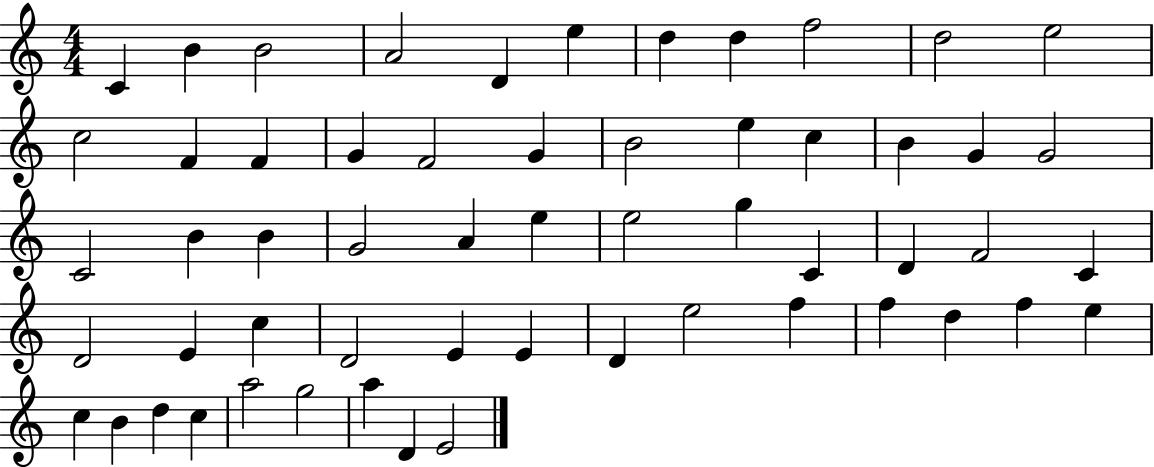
X:1
T:
M:4/4
L:1/8
K:C
C2 B2 B4 | A4 D2 e2 | d2 d2 f4 | d4 e4 |
c4 F2 F2 | G2 F4 G2 | B4 e2 c2 | B2 G2 G4 |
C4 B2 B2 | G4 A2 e2 | e4 g2 C2 | D2 F4 C2 |
D4 E2 c2 | D4 E2 E2 | D2 e4 f2 | f2 d2 f2 e2 |
c2 B2 d2 c2 | a4 g4 | a2 D2 E4 |]